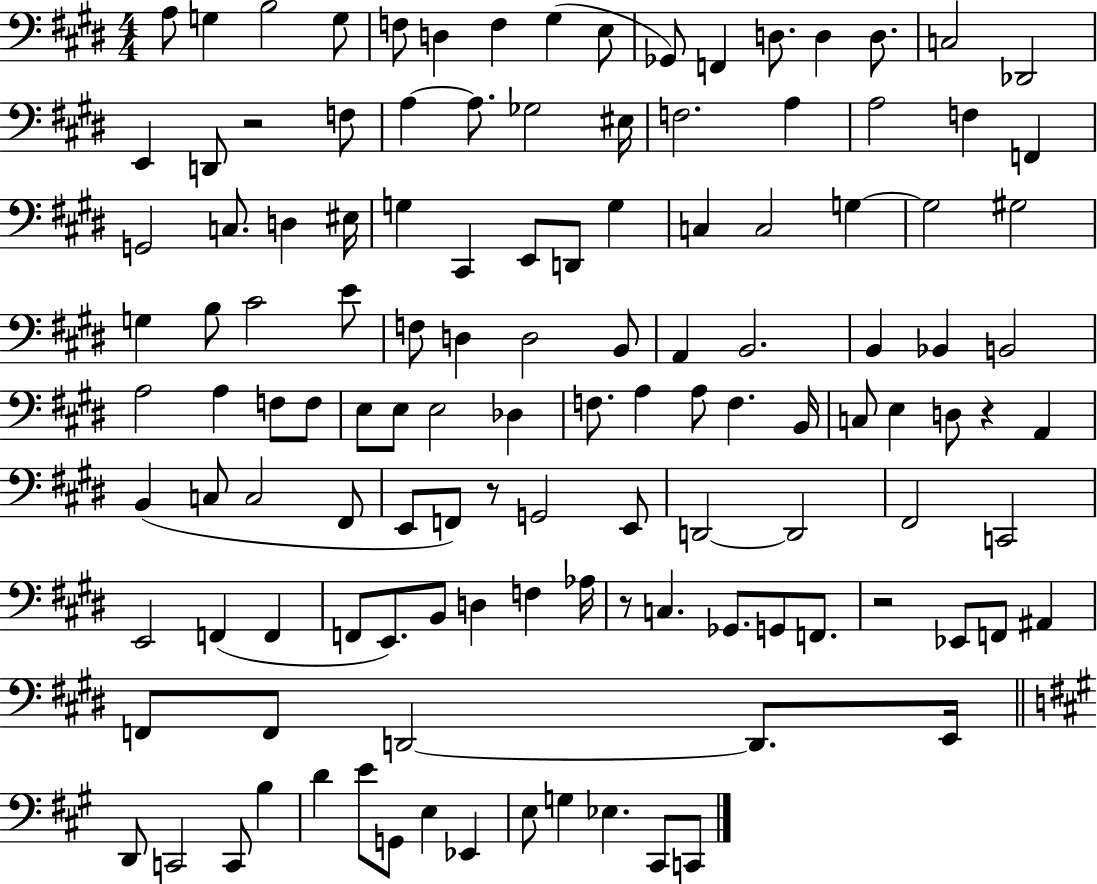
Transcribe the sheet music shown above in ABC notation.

X:1
T:
M:4/4
L:1/8
K:E clef=bass
A, =G,2 B,4 =G, | =F, =D,2 =F,2 (G,2 E, | _G,,) =F,,2 =D,3/2 =D,2 =D,3/2 | =C,4 _D,,4 |
E,,2 =D,, z4 =F, | A,2- A,3/2 _G,4 ^E,/2 | =F,6 A,2 | A,4 =F,2 =F,,2 |
=G,,4 =C,3/2 =D,2 ^E,/2 | =G,2 C,,2 E,, =D,, =G,2 | =C,2 =C,4 =G,2- | =G,4 ^G,4 |
=G,2 B, C4 E | =F, =D,2 =D,4 B,, | A,,2 B,,6 | B,,2 _B,,2 =B,,4 |
A,4 A,2 =F, =F, | E, E, E,4 _D,2 | =F,3/2 A,2 A, =F,3 B,,/2 | =C, E,2 =D, z2 A,,2 |
(B,,2 =C, =C,4 F,, | E,, =F,,) z =G,,4 E,, | =D,,4- =D,,4 | F,,4 =C,,4 |
E,,4 (=F,,2 =F,,2 | =F,, E,,3/2) B,, =D,2 =F,2 _A,/2 | z =C,3 _G,,3/2 =G,, =F,,3/2 | z4 _E,, =F,, ^A,,2 |
=F,, =F,, =D,,4- =D,,3/2 E,,/2 ||
K:A clef=bass
D,, =C,,4 =C,, B,2 | D2 E =G,, E,2 _E,,2 | E, =G,2 _E,3 C,, =C,, |]